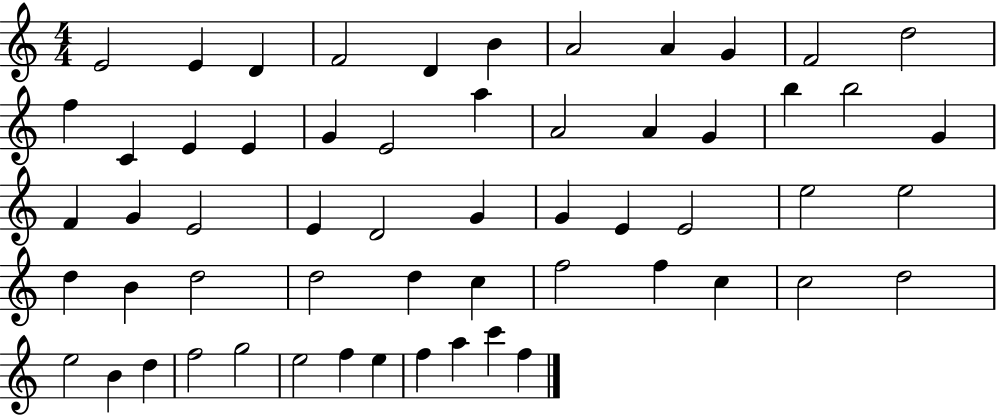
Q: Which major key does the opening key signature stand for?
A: C major